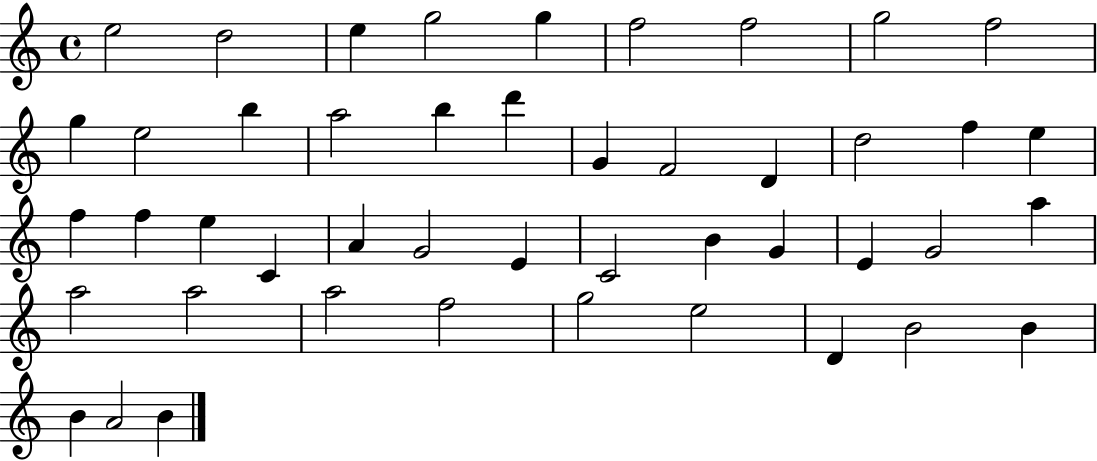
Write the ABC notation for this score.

X:1
T:
M:C
L:1/8
K:C
e4 d4 | e2 g4 g2 | f4 f4 | g4 f4 |
g2 e4 b2 | a4 b2 d'2 | G2 F4 D2 | d4 f2 e2 |
f2 f2 e2 C2 | A2 G4 E2 | C4 B2 G2 | E2 G4 a2 |
a4 a4 | a4 f4 | g4 e4 | D2 B4 B2 |
B2 A4 B2 |]